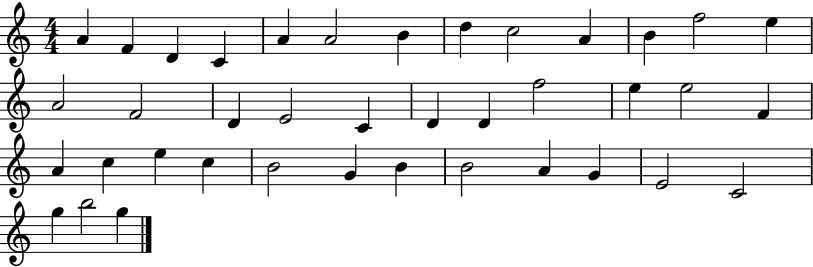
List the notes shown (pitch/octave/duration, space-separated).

A4/q F4/q D4/q C4/q A4/q A4/h B4/q D5/q C5/h A4/q B4/q F5/h E5/q A4/h F4/h D4/q E4/h C4/q D4/q D4/q F5/h E5/q E5/h F4/q A4/q C5/q E5/q C5/q B4/h G4/q B4/q B4/h A4/q G4/q E4/h C4/h G5/q B5/h G5/q